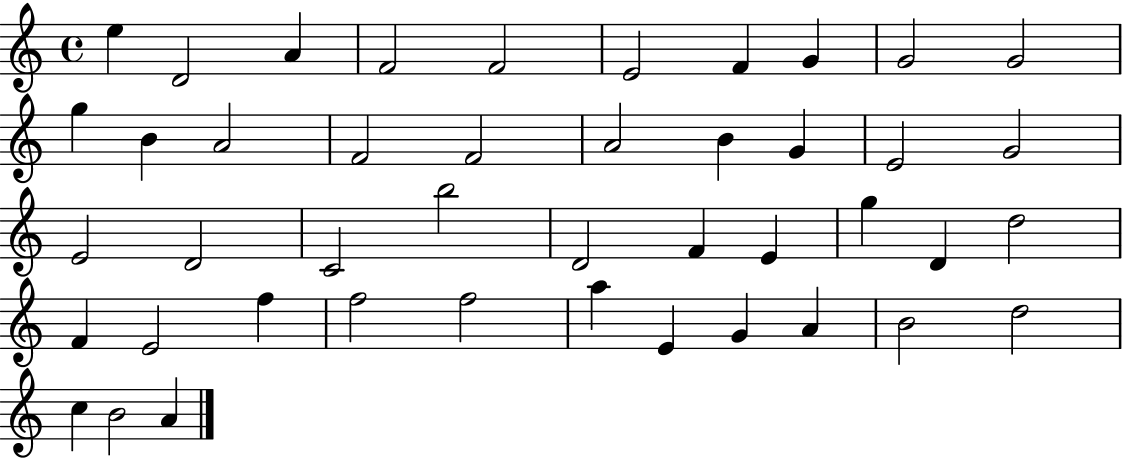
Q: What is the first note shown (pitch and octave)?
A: E5